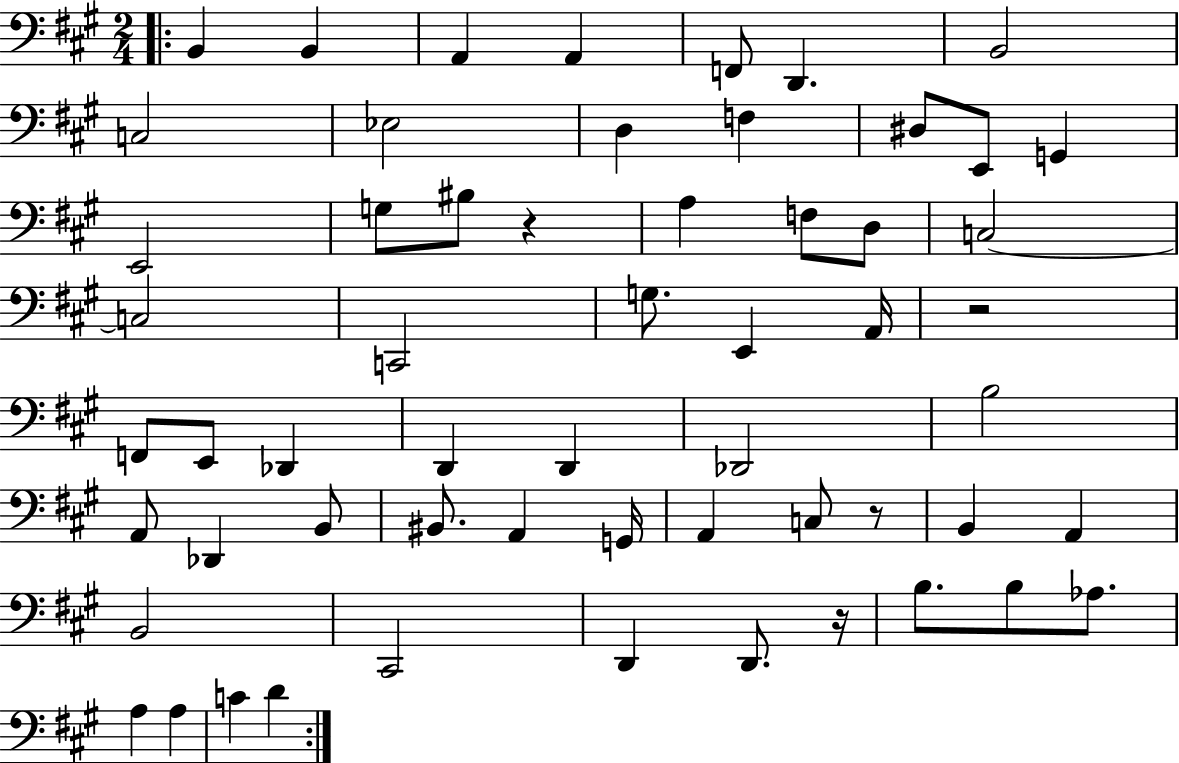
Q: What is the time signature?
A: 2/4